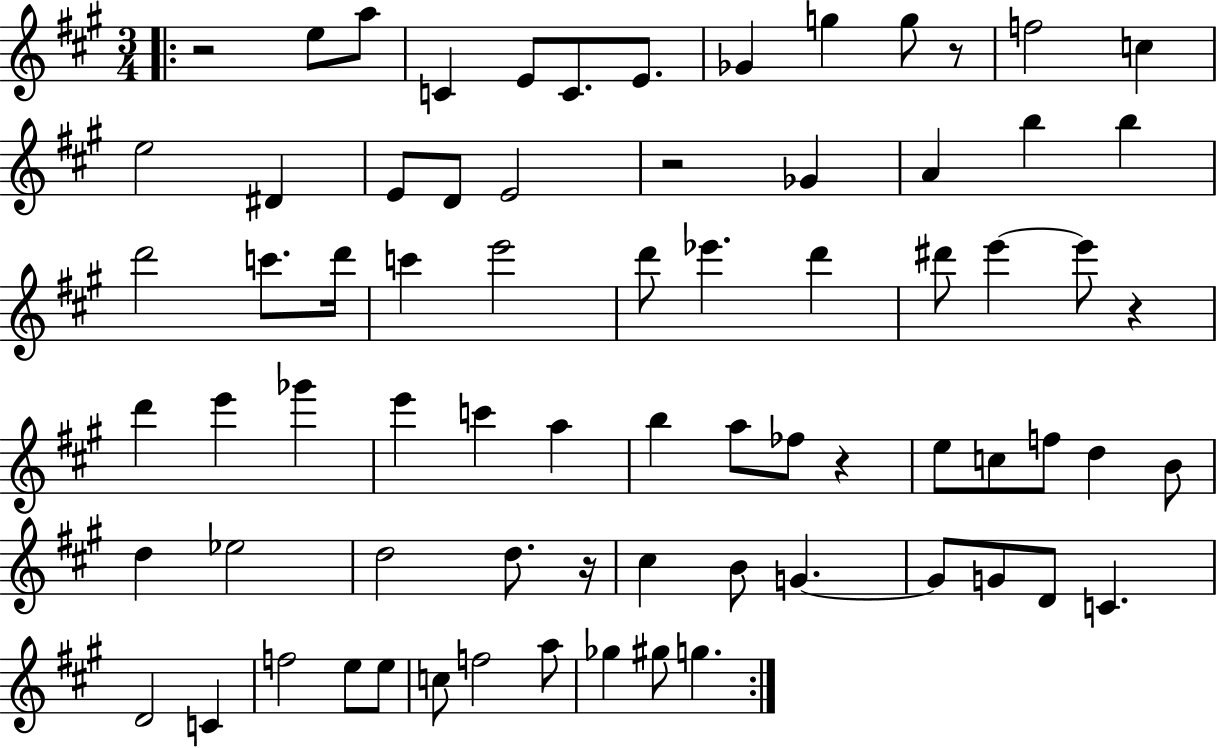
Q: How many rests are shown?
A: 6